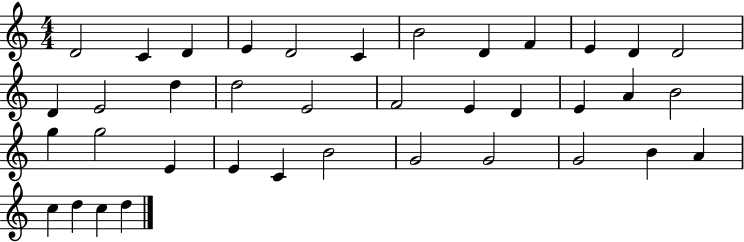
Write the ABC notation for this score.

X:1
T:
M:4/4
L:1/8
K:C
D4 C2 D2 | E2 D4 C2 | B4 D2 F2 | E2 D2 D4 |
D2 E4 d2 | d4 E4 | F4 E2 D2 | E2 A2 B4 |
g2 g4 E2 | E2 C2 B4 | G4 G4 | G4 B2 A2 |
c2 d2 c2 d2 |]